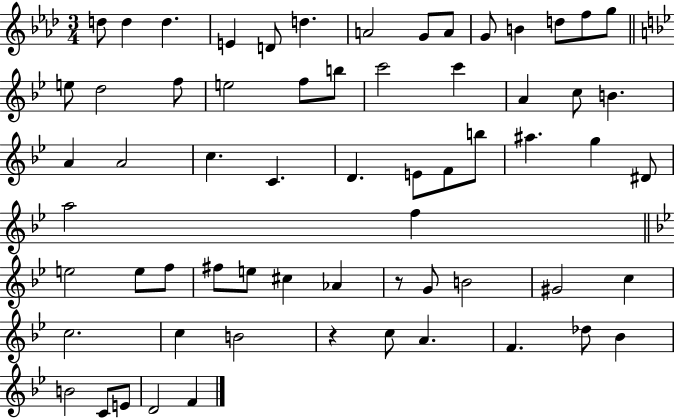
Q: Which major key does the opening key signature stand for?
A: Ab major